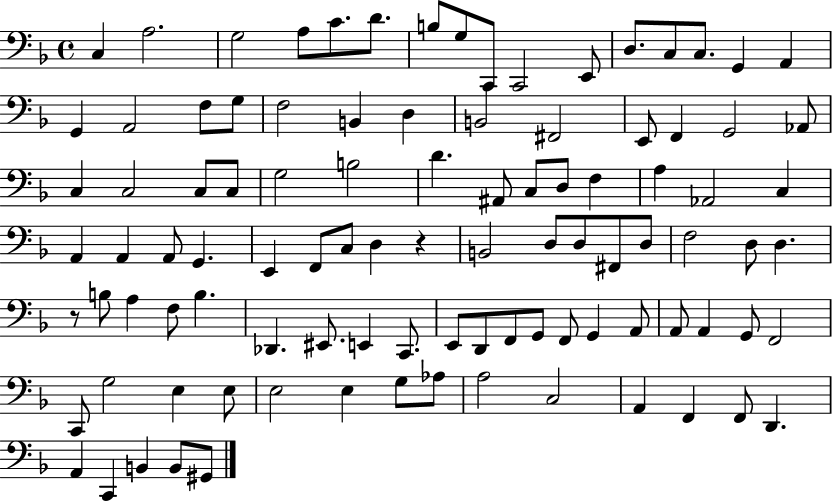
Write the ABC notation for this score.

X:1
T:
M:C
L:1/8
K:F clef=bass
C,2 A,6 | G,4 A, C3/2 D3/2 | =B, G, C,, C,,4 E,, | D,3/2 C, C,3/2 G,,2 A,,2 |
G,,2 A,,4 F, G, | F,4 =B,,2 D,2 | =B,,4 ^F,,4 | E,, F,,2 G,,4 _A,, |
C,2 C,4 C, C, | G,4 =B,4 | D3 ^A,, C, D, F,2 | A,2 _A,,4 C,2 |
A,,2 A,,2 A,, G,,3 | E,,2 F,, C, D,2 z2 | =B,,4 D, D, ^F,, D, | F,4 D, D,3 |
z =B, A,2 F, =B,3 | _D,,3 ^E,,3/2 =E,,2 C,,3/2 | E,, D,, F,, G,, F,, G,,2 A,, | A,, A,,2 G,, F,,4 |
C,, G,4 E,2 E, | E,4 E,2 G, _A, | A,4 C,4 | A,,2 F,,2 F,, D,,3 |
A,,2 C,,2 =B,,2 =B,, ^G,, |]